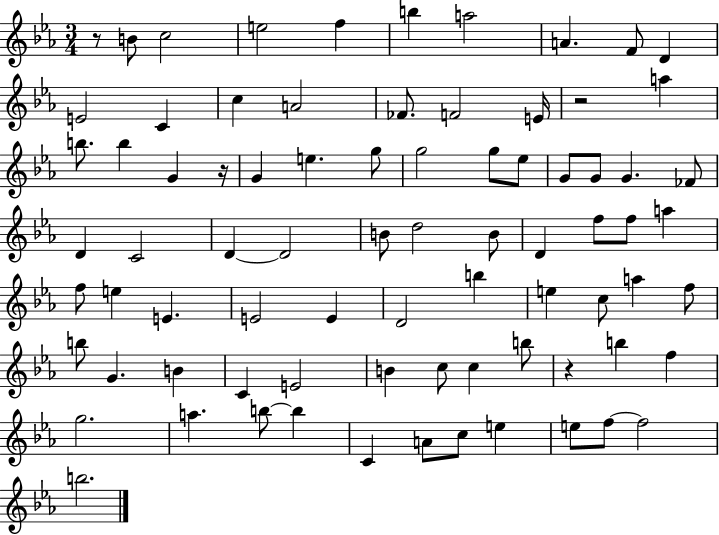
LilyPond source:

{
  \clef treble
  \numericTimeSignature
  \time 3/4
  \key ees \major
  r8 b'8 c''2 | e''2 f''4 | b''4 a''2 | a'4. f'8 d'4 | \break e'2 c'4 | c''4 a'2 | fes'8. f'2 e'16 | r2 a''4 | \break b''8. b''4 g'4 r16 | g'4 e''4. g''8 | g''2 g''8 ees''8 | g'8 g'8 g'4. fes'8 | \break d'4 c'2 | d'4~ d'2 | b'8 d''2 b'8 | d'4 f''8 f''8 a''4 | \break f''8 e''4 e'4. | e'2 e'4 | d'2 b''4 | e''4 c''8 a''4 f''8 | \break b''8 g'4. b'4 | c'4 e'2 | b'4 c''8 c''4 b''8 | r4 b''4 f''4 | \break g''2. | a''4. b''8~ b''4 | c'4 a'8 c''8 e''4 | e''8 f''8~ f''2 | \break b''2. | \bar "|."
}